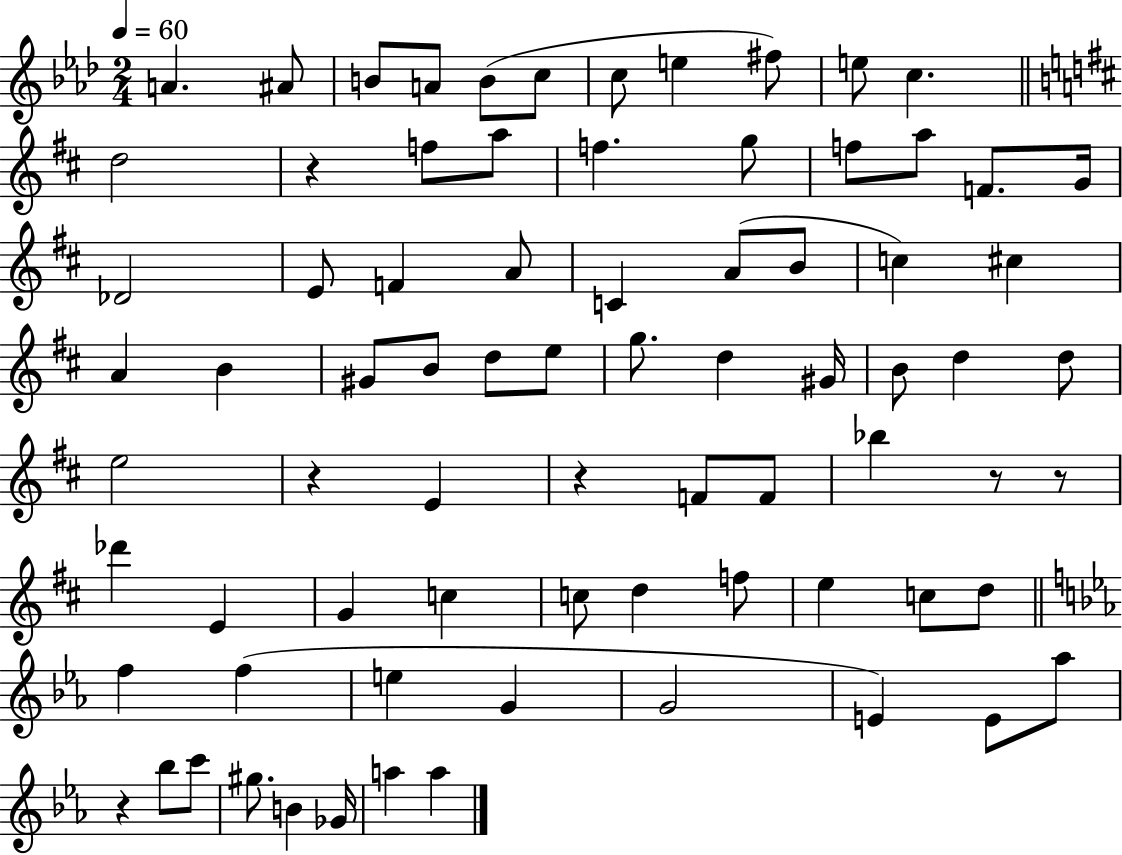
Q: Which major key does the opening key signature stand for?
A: Ab major